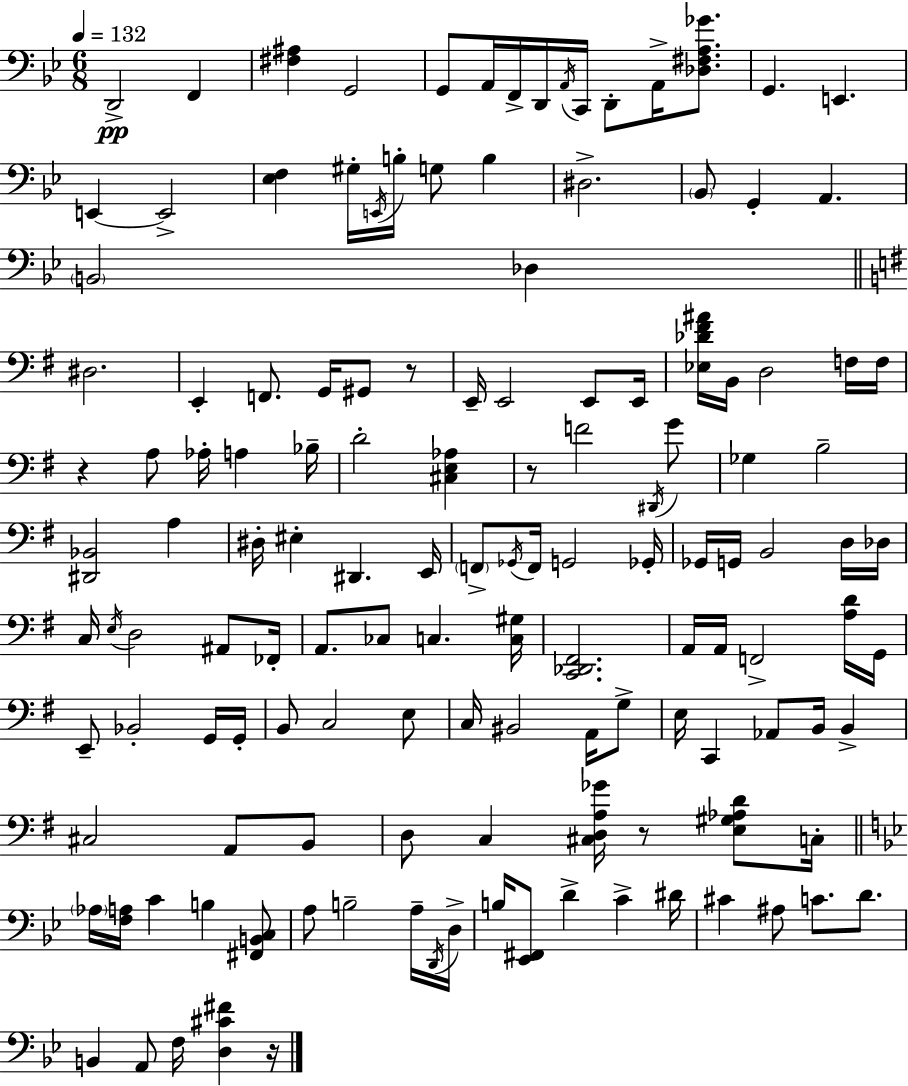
D2/h F2/q [F#3,A#3]/q G2/h G2/e A2/s F2/s D2/s {A2/s} C2/s D2/e A2/s [Db3,F#3,A3,Gb4]/e. G2/q. E2/q. E2/q E2/h [Eb3,F3]/q G#3/s {E2/s} B3/s G3/e B3/q D#3/h. Bb2/e G2/q A2/q. B2/h Db3/q D#3/h. E2/q F2/e. G2/s G#2/e R/e E2/s E2/h E2/e E2/s [Eb3,Db4,F#4,A#4]/s B2/s D3/h F3/s F3/s R/q A3/e Ab3/s A3/q Bb3/s D4/h [C#3,E3,Ab3]/q R/e F4/h {D#2/s} G4/e Gb3/q B3/h [D#2,Bb2]/h A3/q D#3/s E#3/q D#2/q. E2/s F2/e {Gb2/s} F2/s G2/h Gb2/s Gb2/s G2/s B2/h D3/s Db3/s C3/s {E3/s} D3/h A#2/e Fb2/s A2/e. Cb3/e C3/q. [C3,G#3]/s [C2,Db2,F#2]/h. A2/s A2/s F2/h [A3,D4]/s G2/s E2/e Bb2/h G2/s G2/s B2/e C3/h E3/e C3/s B#2/h A2/s G3/e E3/s C2/q Ab2/e B2/s B2/q C#3/h A2/e B2/e D3/e C3/q [C#3,D3,A3,Gb4]/s R/e [E3,G#3,Ab3,D4]/e C3/s Ab3/s [F3,A3]/s C4/q B3/q [F#2,B2,C3]/e A3/e B3/h A3/s {D2/s} D3/s B3/s [Eb2,F#2]/e D4/q C4/q D#4/s C#4/q A#3/e C4/e. D4/e. B2/q A2/e F3/s [D3,C#4,F#4]/q R/s